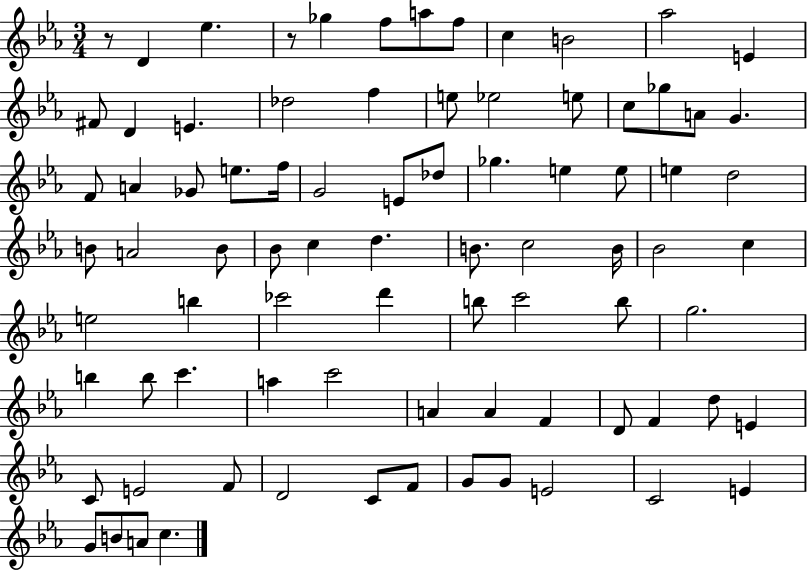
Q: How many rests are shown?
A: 2